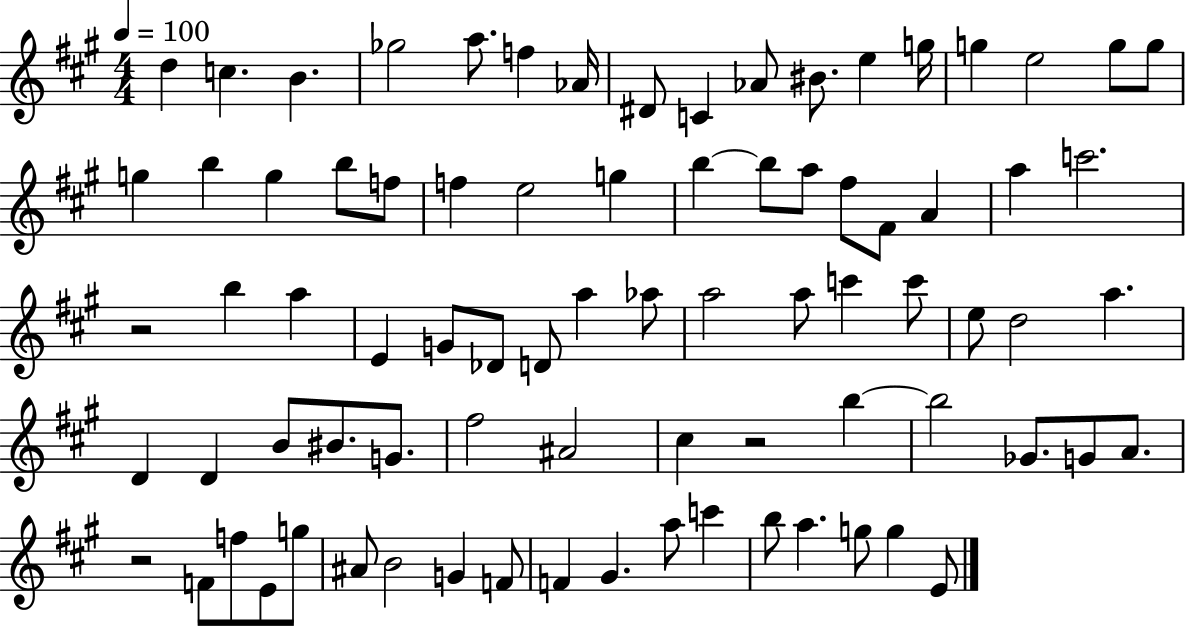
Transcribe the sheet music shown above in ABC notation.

X:1
T:
M:4/4
L:1/8
Q:1/4=100
K:A
d2 =c3 B3 | _g4 a3/2 =f2 _A/2 | ^D =C2 _A ^B3/2 e2 =g/2 | =g2 e4 =g =g |
=g2 b2 =g2 b =f | =f2 e4 =g2 | b2- b a f F A2 | a2 =c'6 |
z4 b2 a2 | E2 =G _D =D a2 _a | a4 a =c'2 =c' | e d4 a3 |
D2 D2 B ^B3/2 =G3/2 | f4 ^A4 | c2 z4 b2- | b4 _G3/2 =G A3/2 |
z4 =F =f E =g | ^A B4 =G2 =F | =F2 G3 a =c'2 | b a3 =g =g2 E |]